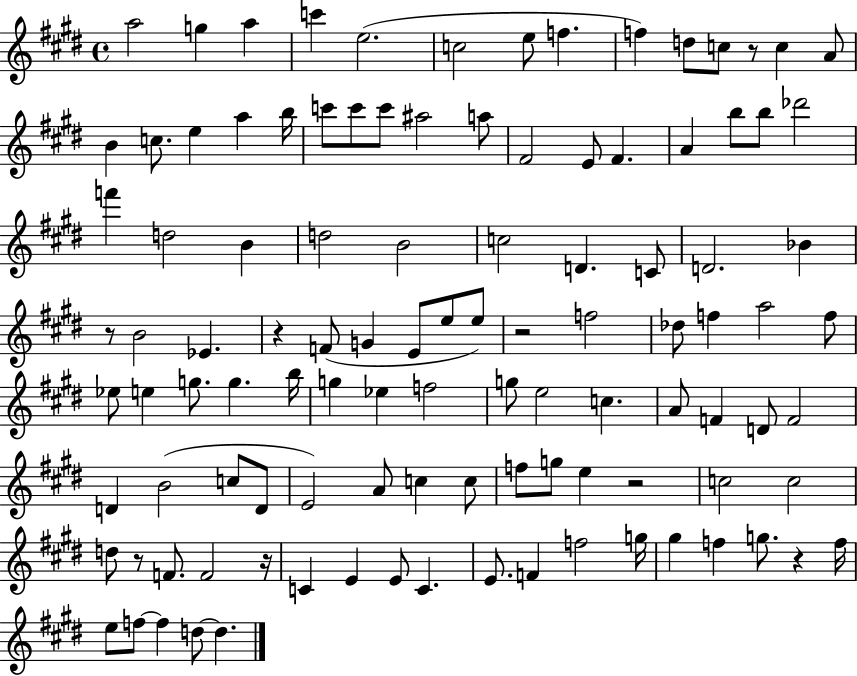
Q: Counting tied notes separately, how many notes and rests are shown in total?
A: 108